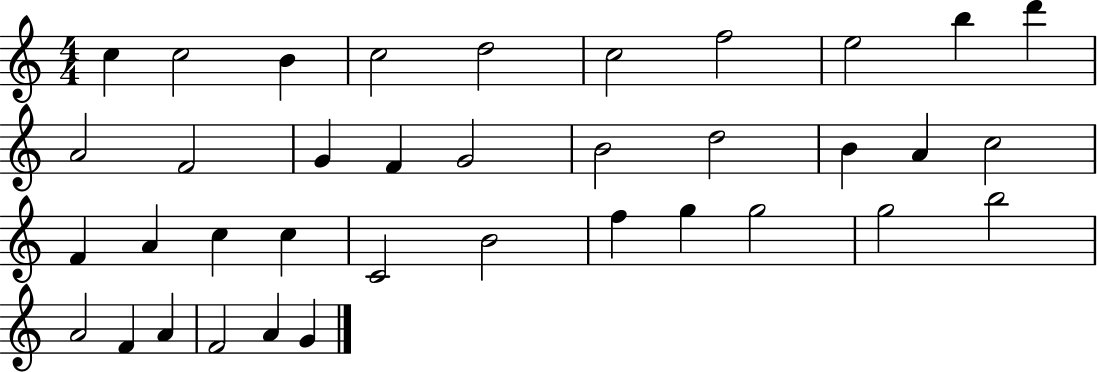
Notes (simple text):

C5/q C5/h B4/q C5/h D5/h C5/h F5/h E5/h B5/q D6/q A4/h F4/h G4/q F4/q G4/h B4/h D5/h B4/q A4/q C5/h F4/q A4/q C5/q C5/q C4/h B4/h F5/q G5/q G5/h G5/h B5/h A4/h F4/q A4/q F4/h A4/q G4/q